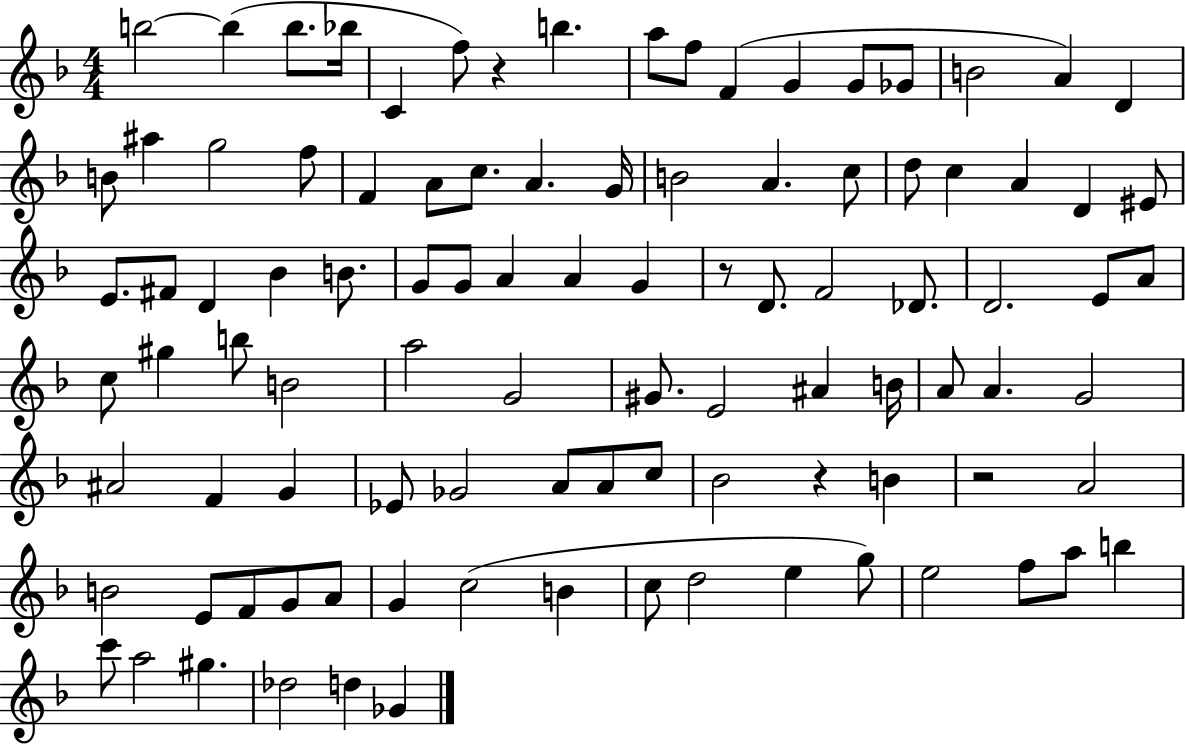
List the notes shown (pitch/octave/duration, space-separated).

B5/h B5/q B5/e. Bb5/s C4/q F5/e R/q B5/q. A5/e F5/e F4/q G4/q G4/e Gb4/e B4/h A4/q D4/q B4/e A#5/q G5/h F5/e F4/q A4/e C5/e. A4/q. G4/s B4/h A4/q. C5/e D5/e C5/q A4/q D4/q E#4/e E4/e. F#4/e D4/q Bb4/q B4/e. G4/e G4/e A4/q A4/q G4/q R/e D4/e. F4/h Db4/e. D4/h. E4/e A4/e C5/e G#5/q B5/e B4/h A5/h G4/h G#4/e. E4/h A#4/q B4/s A4/e A4/q. G4/h A#4/h F4/q G4/q Eb4/e Gb4/h A4/e A4/e C5/e Bb4/h R/q B4/q R/h A4/h B4/h E4/e F4/e G4/e A4/e G4/q C5/h B4/q C5/e D5/h E5/q G5/e E5/h F5/e A5/e B5/q C6/e A5/h G#5/q. Db5/h D5/q Gb4/q